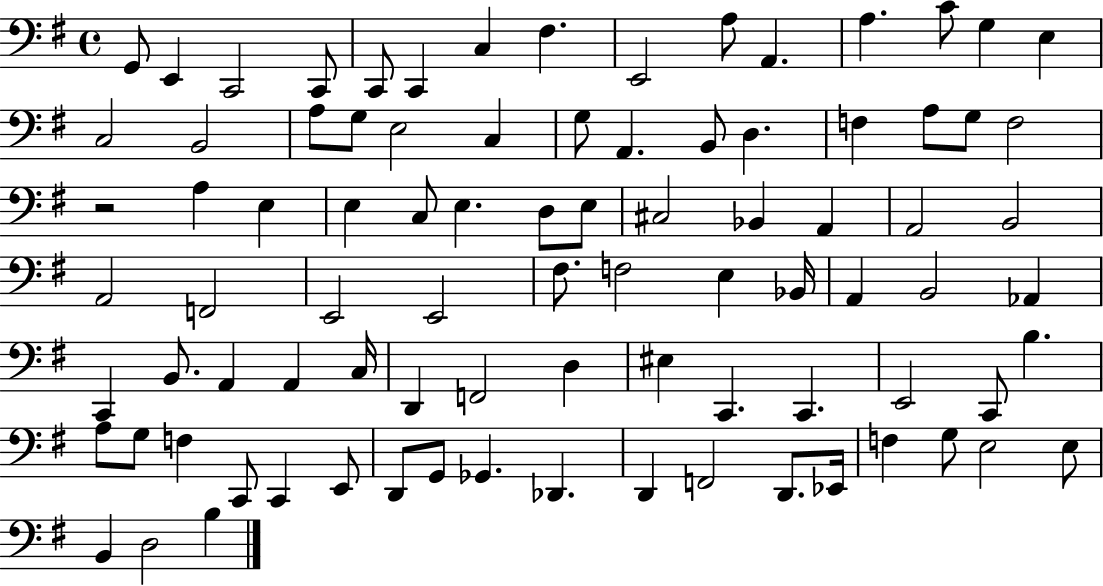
X:1
T:
M:C
L:1/8
K:G clef=bass
G,, E,,2 C,,4 C,, | C,, C,,2 C,2 F,3 | E,,4 A, A,,3 | A,3 C G,2 E,2 |
C,4 B,,4 | A, G, E,4 C,2 | G, A,,3 B,, D,3 | =F,2 A, G, =F,4 |
z4 A,2 E,2 | E,2 C, E,3 D, E, | ^C,4 _B,,2 A,,2 | A,,4 B,,4 |
A,,4 =F,,4 | E,,4 E,,4 | F,3/2 =F,4 E,2 _B,,/2 | A,,2 B,,4 _A,,2 |
C,,2 B,,3/2 A,,2 A,,2 C,/2 | D,,2 =F,,4 D,2 | ^E,2 C,,3 C,,3 | E,,4 C,, B,3 |
A, G, =F,2 C,, C,,2 E,, | D,, G,, _G,,3 _D,,3 | D,,2 =F,,4 D,,3/2 _E,,/2 | =F,2 G, E,4 E, |
B,,2 D,4 B,2 |]